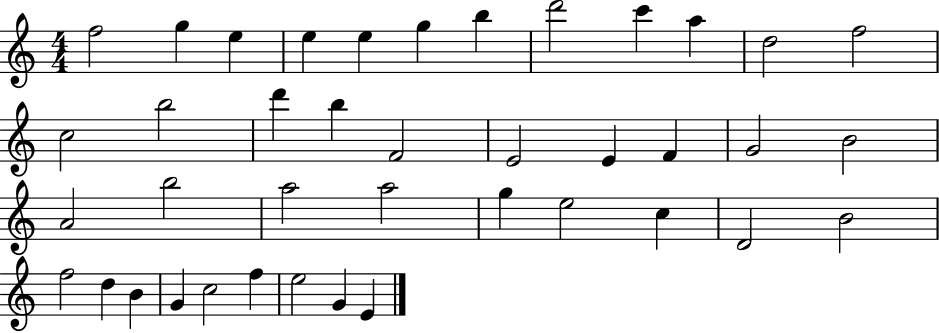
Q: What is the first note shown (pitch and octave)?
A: F5